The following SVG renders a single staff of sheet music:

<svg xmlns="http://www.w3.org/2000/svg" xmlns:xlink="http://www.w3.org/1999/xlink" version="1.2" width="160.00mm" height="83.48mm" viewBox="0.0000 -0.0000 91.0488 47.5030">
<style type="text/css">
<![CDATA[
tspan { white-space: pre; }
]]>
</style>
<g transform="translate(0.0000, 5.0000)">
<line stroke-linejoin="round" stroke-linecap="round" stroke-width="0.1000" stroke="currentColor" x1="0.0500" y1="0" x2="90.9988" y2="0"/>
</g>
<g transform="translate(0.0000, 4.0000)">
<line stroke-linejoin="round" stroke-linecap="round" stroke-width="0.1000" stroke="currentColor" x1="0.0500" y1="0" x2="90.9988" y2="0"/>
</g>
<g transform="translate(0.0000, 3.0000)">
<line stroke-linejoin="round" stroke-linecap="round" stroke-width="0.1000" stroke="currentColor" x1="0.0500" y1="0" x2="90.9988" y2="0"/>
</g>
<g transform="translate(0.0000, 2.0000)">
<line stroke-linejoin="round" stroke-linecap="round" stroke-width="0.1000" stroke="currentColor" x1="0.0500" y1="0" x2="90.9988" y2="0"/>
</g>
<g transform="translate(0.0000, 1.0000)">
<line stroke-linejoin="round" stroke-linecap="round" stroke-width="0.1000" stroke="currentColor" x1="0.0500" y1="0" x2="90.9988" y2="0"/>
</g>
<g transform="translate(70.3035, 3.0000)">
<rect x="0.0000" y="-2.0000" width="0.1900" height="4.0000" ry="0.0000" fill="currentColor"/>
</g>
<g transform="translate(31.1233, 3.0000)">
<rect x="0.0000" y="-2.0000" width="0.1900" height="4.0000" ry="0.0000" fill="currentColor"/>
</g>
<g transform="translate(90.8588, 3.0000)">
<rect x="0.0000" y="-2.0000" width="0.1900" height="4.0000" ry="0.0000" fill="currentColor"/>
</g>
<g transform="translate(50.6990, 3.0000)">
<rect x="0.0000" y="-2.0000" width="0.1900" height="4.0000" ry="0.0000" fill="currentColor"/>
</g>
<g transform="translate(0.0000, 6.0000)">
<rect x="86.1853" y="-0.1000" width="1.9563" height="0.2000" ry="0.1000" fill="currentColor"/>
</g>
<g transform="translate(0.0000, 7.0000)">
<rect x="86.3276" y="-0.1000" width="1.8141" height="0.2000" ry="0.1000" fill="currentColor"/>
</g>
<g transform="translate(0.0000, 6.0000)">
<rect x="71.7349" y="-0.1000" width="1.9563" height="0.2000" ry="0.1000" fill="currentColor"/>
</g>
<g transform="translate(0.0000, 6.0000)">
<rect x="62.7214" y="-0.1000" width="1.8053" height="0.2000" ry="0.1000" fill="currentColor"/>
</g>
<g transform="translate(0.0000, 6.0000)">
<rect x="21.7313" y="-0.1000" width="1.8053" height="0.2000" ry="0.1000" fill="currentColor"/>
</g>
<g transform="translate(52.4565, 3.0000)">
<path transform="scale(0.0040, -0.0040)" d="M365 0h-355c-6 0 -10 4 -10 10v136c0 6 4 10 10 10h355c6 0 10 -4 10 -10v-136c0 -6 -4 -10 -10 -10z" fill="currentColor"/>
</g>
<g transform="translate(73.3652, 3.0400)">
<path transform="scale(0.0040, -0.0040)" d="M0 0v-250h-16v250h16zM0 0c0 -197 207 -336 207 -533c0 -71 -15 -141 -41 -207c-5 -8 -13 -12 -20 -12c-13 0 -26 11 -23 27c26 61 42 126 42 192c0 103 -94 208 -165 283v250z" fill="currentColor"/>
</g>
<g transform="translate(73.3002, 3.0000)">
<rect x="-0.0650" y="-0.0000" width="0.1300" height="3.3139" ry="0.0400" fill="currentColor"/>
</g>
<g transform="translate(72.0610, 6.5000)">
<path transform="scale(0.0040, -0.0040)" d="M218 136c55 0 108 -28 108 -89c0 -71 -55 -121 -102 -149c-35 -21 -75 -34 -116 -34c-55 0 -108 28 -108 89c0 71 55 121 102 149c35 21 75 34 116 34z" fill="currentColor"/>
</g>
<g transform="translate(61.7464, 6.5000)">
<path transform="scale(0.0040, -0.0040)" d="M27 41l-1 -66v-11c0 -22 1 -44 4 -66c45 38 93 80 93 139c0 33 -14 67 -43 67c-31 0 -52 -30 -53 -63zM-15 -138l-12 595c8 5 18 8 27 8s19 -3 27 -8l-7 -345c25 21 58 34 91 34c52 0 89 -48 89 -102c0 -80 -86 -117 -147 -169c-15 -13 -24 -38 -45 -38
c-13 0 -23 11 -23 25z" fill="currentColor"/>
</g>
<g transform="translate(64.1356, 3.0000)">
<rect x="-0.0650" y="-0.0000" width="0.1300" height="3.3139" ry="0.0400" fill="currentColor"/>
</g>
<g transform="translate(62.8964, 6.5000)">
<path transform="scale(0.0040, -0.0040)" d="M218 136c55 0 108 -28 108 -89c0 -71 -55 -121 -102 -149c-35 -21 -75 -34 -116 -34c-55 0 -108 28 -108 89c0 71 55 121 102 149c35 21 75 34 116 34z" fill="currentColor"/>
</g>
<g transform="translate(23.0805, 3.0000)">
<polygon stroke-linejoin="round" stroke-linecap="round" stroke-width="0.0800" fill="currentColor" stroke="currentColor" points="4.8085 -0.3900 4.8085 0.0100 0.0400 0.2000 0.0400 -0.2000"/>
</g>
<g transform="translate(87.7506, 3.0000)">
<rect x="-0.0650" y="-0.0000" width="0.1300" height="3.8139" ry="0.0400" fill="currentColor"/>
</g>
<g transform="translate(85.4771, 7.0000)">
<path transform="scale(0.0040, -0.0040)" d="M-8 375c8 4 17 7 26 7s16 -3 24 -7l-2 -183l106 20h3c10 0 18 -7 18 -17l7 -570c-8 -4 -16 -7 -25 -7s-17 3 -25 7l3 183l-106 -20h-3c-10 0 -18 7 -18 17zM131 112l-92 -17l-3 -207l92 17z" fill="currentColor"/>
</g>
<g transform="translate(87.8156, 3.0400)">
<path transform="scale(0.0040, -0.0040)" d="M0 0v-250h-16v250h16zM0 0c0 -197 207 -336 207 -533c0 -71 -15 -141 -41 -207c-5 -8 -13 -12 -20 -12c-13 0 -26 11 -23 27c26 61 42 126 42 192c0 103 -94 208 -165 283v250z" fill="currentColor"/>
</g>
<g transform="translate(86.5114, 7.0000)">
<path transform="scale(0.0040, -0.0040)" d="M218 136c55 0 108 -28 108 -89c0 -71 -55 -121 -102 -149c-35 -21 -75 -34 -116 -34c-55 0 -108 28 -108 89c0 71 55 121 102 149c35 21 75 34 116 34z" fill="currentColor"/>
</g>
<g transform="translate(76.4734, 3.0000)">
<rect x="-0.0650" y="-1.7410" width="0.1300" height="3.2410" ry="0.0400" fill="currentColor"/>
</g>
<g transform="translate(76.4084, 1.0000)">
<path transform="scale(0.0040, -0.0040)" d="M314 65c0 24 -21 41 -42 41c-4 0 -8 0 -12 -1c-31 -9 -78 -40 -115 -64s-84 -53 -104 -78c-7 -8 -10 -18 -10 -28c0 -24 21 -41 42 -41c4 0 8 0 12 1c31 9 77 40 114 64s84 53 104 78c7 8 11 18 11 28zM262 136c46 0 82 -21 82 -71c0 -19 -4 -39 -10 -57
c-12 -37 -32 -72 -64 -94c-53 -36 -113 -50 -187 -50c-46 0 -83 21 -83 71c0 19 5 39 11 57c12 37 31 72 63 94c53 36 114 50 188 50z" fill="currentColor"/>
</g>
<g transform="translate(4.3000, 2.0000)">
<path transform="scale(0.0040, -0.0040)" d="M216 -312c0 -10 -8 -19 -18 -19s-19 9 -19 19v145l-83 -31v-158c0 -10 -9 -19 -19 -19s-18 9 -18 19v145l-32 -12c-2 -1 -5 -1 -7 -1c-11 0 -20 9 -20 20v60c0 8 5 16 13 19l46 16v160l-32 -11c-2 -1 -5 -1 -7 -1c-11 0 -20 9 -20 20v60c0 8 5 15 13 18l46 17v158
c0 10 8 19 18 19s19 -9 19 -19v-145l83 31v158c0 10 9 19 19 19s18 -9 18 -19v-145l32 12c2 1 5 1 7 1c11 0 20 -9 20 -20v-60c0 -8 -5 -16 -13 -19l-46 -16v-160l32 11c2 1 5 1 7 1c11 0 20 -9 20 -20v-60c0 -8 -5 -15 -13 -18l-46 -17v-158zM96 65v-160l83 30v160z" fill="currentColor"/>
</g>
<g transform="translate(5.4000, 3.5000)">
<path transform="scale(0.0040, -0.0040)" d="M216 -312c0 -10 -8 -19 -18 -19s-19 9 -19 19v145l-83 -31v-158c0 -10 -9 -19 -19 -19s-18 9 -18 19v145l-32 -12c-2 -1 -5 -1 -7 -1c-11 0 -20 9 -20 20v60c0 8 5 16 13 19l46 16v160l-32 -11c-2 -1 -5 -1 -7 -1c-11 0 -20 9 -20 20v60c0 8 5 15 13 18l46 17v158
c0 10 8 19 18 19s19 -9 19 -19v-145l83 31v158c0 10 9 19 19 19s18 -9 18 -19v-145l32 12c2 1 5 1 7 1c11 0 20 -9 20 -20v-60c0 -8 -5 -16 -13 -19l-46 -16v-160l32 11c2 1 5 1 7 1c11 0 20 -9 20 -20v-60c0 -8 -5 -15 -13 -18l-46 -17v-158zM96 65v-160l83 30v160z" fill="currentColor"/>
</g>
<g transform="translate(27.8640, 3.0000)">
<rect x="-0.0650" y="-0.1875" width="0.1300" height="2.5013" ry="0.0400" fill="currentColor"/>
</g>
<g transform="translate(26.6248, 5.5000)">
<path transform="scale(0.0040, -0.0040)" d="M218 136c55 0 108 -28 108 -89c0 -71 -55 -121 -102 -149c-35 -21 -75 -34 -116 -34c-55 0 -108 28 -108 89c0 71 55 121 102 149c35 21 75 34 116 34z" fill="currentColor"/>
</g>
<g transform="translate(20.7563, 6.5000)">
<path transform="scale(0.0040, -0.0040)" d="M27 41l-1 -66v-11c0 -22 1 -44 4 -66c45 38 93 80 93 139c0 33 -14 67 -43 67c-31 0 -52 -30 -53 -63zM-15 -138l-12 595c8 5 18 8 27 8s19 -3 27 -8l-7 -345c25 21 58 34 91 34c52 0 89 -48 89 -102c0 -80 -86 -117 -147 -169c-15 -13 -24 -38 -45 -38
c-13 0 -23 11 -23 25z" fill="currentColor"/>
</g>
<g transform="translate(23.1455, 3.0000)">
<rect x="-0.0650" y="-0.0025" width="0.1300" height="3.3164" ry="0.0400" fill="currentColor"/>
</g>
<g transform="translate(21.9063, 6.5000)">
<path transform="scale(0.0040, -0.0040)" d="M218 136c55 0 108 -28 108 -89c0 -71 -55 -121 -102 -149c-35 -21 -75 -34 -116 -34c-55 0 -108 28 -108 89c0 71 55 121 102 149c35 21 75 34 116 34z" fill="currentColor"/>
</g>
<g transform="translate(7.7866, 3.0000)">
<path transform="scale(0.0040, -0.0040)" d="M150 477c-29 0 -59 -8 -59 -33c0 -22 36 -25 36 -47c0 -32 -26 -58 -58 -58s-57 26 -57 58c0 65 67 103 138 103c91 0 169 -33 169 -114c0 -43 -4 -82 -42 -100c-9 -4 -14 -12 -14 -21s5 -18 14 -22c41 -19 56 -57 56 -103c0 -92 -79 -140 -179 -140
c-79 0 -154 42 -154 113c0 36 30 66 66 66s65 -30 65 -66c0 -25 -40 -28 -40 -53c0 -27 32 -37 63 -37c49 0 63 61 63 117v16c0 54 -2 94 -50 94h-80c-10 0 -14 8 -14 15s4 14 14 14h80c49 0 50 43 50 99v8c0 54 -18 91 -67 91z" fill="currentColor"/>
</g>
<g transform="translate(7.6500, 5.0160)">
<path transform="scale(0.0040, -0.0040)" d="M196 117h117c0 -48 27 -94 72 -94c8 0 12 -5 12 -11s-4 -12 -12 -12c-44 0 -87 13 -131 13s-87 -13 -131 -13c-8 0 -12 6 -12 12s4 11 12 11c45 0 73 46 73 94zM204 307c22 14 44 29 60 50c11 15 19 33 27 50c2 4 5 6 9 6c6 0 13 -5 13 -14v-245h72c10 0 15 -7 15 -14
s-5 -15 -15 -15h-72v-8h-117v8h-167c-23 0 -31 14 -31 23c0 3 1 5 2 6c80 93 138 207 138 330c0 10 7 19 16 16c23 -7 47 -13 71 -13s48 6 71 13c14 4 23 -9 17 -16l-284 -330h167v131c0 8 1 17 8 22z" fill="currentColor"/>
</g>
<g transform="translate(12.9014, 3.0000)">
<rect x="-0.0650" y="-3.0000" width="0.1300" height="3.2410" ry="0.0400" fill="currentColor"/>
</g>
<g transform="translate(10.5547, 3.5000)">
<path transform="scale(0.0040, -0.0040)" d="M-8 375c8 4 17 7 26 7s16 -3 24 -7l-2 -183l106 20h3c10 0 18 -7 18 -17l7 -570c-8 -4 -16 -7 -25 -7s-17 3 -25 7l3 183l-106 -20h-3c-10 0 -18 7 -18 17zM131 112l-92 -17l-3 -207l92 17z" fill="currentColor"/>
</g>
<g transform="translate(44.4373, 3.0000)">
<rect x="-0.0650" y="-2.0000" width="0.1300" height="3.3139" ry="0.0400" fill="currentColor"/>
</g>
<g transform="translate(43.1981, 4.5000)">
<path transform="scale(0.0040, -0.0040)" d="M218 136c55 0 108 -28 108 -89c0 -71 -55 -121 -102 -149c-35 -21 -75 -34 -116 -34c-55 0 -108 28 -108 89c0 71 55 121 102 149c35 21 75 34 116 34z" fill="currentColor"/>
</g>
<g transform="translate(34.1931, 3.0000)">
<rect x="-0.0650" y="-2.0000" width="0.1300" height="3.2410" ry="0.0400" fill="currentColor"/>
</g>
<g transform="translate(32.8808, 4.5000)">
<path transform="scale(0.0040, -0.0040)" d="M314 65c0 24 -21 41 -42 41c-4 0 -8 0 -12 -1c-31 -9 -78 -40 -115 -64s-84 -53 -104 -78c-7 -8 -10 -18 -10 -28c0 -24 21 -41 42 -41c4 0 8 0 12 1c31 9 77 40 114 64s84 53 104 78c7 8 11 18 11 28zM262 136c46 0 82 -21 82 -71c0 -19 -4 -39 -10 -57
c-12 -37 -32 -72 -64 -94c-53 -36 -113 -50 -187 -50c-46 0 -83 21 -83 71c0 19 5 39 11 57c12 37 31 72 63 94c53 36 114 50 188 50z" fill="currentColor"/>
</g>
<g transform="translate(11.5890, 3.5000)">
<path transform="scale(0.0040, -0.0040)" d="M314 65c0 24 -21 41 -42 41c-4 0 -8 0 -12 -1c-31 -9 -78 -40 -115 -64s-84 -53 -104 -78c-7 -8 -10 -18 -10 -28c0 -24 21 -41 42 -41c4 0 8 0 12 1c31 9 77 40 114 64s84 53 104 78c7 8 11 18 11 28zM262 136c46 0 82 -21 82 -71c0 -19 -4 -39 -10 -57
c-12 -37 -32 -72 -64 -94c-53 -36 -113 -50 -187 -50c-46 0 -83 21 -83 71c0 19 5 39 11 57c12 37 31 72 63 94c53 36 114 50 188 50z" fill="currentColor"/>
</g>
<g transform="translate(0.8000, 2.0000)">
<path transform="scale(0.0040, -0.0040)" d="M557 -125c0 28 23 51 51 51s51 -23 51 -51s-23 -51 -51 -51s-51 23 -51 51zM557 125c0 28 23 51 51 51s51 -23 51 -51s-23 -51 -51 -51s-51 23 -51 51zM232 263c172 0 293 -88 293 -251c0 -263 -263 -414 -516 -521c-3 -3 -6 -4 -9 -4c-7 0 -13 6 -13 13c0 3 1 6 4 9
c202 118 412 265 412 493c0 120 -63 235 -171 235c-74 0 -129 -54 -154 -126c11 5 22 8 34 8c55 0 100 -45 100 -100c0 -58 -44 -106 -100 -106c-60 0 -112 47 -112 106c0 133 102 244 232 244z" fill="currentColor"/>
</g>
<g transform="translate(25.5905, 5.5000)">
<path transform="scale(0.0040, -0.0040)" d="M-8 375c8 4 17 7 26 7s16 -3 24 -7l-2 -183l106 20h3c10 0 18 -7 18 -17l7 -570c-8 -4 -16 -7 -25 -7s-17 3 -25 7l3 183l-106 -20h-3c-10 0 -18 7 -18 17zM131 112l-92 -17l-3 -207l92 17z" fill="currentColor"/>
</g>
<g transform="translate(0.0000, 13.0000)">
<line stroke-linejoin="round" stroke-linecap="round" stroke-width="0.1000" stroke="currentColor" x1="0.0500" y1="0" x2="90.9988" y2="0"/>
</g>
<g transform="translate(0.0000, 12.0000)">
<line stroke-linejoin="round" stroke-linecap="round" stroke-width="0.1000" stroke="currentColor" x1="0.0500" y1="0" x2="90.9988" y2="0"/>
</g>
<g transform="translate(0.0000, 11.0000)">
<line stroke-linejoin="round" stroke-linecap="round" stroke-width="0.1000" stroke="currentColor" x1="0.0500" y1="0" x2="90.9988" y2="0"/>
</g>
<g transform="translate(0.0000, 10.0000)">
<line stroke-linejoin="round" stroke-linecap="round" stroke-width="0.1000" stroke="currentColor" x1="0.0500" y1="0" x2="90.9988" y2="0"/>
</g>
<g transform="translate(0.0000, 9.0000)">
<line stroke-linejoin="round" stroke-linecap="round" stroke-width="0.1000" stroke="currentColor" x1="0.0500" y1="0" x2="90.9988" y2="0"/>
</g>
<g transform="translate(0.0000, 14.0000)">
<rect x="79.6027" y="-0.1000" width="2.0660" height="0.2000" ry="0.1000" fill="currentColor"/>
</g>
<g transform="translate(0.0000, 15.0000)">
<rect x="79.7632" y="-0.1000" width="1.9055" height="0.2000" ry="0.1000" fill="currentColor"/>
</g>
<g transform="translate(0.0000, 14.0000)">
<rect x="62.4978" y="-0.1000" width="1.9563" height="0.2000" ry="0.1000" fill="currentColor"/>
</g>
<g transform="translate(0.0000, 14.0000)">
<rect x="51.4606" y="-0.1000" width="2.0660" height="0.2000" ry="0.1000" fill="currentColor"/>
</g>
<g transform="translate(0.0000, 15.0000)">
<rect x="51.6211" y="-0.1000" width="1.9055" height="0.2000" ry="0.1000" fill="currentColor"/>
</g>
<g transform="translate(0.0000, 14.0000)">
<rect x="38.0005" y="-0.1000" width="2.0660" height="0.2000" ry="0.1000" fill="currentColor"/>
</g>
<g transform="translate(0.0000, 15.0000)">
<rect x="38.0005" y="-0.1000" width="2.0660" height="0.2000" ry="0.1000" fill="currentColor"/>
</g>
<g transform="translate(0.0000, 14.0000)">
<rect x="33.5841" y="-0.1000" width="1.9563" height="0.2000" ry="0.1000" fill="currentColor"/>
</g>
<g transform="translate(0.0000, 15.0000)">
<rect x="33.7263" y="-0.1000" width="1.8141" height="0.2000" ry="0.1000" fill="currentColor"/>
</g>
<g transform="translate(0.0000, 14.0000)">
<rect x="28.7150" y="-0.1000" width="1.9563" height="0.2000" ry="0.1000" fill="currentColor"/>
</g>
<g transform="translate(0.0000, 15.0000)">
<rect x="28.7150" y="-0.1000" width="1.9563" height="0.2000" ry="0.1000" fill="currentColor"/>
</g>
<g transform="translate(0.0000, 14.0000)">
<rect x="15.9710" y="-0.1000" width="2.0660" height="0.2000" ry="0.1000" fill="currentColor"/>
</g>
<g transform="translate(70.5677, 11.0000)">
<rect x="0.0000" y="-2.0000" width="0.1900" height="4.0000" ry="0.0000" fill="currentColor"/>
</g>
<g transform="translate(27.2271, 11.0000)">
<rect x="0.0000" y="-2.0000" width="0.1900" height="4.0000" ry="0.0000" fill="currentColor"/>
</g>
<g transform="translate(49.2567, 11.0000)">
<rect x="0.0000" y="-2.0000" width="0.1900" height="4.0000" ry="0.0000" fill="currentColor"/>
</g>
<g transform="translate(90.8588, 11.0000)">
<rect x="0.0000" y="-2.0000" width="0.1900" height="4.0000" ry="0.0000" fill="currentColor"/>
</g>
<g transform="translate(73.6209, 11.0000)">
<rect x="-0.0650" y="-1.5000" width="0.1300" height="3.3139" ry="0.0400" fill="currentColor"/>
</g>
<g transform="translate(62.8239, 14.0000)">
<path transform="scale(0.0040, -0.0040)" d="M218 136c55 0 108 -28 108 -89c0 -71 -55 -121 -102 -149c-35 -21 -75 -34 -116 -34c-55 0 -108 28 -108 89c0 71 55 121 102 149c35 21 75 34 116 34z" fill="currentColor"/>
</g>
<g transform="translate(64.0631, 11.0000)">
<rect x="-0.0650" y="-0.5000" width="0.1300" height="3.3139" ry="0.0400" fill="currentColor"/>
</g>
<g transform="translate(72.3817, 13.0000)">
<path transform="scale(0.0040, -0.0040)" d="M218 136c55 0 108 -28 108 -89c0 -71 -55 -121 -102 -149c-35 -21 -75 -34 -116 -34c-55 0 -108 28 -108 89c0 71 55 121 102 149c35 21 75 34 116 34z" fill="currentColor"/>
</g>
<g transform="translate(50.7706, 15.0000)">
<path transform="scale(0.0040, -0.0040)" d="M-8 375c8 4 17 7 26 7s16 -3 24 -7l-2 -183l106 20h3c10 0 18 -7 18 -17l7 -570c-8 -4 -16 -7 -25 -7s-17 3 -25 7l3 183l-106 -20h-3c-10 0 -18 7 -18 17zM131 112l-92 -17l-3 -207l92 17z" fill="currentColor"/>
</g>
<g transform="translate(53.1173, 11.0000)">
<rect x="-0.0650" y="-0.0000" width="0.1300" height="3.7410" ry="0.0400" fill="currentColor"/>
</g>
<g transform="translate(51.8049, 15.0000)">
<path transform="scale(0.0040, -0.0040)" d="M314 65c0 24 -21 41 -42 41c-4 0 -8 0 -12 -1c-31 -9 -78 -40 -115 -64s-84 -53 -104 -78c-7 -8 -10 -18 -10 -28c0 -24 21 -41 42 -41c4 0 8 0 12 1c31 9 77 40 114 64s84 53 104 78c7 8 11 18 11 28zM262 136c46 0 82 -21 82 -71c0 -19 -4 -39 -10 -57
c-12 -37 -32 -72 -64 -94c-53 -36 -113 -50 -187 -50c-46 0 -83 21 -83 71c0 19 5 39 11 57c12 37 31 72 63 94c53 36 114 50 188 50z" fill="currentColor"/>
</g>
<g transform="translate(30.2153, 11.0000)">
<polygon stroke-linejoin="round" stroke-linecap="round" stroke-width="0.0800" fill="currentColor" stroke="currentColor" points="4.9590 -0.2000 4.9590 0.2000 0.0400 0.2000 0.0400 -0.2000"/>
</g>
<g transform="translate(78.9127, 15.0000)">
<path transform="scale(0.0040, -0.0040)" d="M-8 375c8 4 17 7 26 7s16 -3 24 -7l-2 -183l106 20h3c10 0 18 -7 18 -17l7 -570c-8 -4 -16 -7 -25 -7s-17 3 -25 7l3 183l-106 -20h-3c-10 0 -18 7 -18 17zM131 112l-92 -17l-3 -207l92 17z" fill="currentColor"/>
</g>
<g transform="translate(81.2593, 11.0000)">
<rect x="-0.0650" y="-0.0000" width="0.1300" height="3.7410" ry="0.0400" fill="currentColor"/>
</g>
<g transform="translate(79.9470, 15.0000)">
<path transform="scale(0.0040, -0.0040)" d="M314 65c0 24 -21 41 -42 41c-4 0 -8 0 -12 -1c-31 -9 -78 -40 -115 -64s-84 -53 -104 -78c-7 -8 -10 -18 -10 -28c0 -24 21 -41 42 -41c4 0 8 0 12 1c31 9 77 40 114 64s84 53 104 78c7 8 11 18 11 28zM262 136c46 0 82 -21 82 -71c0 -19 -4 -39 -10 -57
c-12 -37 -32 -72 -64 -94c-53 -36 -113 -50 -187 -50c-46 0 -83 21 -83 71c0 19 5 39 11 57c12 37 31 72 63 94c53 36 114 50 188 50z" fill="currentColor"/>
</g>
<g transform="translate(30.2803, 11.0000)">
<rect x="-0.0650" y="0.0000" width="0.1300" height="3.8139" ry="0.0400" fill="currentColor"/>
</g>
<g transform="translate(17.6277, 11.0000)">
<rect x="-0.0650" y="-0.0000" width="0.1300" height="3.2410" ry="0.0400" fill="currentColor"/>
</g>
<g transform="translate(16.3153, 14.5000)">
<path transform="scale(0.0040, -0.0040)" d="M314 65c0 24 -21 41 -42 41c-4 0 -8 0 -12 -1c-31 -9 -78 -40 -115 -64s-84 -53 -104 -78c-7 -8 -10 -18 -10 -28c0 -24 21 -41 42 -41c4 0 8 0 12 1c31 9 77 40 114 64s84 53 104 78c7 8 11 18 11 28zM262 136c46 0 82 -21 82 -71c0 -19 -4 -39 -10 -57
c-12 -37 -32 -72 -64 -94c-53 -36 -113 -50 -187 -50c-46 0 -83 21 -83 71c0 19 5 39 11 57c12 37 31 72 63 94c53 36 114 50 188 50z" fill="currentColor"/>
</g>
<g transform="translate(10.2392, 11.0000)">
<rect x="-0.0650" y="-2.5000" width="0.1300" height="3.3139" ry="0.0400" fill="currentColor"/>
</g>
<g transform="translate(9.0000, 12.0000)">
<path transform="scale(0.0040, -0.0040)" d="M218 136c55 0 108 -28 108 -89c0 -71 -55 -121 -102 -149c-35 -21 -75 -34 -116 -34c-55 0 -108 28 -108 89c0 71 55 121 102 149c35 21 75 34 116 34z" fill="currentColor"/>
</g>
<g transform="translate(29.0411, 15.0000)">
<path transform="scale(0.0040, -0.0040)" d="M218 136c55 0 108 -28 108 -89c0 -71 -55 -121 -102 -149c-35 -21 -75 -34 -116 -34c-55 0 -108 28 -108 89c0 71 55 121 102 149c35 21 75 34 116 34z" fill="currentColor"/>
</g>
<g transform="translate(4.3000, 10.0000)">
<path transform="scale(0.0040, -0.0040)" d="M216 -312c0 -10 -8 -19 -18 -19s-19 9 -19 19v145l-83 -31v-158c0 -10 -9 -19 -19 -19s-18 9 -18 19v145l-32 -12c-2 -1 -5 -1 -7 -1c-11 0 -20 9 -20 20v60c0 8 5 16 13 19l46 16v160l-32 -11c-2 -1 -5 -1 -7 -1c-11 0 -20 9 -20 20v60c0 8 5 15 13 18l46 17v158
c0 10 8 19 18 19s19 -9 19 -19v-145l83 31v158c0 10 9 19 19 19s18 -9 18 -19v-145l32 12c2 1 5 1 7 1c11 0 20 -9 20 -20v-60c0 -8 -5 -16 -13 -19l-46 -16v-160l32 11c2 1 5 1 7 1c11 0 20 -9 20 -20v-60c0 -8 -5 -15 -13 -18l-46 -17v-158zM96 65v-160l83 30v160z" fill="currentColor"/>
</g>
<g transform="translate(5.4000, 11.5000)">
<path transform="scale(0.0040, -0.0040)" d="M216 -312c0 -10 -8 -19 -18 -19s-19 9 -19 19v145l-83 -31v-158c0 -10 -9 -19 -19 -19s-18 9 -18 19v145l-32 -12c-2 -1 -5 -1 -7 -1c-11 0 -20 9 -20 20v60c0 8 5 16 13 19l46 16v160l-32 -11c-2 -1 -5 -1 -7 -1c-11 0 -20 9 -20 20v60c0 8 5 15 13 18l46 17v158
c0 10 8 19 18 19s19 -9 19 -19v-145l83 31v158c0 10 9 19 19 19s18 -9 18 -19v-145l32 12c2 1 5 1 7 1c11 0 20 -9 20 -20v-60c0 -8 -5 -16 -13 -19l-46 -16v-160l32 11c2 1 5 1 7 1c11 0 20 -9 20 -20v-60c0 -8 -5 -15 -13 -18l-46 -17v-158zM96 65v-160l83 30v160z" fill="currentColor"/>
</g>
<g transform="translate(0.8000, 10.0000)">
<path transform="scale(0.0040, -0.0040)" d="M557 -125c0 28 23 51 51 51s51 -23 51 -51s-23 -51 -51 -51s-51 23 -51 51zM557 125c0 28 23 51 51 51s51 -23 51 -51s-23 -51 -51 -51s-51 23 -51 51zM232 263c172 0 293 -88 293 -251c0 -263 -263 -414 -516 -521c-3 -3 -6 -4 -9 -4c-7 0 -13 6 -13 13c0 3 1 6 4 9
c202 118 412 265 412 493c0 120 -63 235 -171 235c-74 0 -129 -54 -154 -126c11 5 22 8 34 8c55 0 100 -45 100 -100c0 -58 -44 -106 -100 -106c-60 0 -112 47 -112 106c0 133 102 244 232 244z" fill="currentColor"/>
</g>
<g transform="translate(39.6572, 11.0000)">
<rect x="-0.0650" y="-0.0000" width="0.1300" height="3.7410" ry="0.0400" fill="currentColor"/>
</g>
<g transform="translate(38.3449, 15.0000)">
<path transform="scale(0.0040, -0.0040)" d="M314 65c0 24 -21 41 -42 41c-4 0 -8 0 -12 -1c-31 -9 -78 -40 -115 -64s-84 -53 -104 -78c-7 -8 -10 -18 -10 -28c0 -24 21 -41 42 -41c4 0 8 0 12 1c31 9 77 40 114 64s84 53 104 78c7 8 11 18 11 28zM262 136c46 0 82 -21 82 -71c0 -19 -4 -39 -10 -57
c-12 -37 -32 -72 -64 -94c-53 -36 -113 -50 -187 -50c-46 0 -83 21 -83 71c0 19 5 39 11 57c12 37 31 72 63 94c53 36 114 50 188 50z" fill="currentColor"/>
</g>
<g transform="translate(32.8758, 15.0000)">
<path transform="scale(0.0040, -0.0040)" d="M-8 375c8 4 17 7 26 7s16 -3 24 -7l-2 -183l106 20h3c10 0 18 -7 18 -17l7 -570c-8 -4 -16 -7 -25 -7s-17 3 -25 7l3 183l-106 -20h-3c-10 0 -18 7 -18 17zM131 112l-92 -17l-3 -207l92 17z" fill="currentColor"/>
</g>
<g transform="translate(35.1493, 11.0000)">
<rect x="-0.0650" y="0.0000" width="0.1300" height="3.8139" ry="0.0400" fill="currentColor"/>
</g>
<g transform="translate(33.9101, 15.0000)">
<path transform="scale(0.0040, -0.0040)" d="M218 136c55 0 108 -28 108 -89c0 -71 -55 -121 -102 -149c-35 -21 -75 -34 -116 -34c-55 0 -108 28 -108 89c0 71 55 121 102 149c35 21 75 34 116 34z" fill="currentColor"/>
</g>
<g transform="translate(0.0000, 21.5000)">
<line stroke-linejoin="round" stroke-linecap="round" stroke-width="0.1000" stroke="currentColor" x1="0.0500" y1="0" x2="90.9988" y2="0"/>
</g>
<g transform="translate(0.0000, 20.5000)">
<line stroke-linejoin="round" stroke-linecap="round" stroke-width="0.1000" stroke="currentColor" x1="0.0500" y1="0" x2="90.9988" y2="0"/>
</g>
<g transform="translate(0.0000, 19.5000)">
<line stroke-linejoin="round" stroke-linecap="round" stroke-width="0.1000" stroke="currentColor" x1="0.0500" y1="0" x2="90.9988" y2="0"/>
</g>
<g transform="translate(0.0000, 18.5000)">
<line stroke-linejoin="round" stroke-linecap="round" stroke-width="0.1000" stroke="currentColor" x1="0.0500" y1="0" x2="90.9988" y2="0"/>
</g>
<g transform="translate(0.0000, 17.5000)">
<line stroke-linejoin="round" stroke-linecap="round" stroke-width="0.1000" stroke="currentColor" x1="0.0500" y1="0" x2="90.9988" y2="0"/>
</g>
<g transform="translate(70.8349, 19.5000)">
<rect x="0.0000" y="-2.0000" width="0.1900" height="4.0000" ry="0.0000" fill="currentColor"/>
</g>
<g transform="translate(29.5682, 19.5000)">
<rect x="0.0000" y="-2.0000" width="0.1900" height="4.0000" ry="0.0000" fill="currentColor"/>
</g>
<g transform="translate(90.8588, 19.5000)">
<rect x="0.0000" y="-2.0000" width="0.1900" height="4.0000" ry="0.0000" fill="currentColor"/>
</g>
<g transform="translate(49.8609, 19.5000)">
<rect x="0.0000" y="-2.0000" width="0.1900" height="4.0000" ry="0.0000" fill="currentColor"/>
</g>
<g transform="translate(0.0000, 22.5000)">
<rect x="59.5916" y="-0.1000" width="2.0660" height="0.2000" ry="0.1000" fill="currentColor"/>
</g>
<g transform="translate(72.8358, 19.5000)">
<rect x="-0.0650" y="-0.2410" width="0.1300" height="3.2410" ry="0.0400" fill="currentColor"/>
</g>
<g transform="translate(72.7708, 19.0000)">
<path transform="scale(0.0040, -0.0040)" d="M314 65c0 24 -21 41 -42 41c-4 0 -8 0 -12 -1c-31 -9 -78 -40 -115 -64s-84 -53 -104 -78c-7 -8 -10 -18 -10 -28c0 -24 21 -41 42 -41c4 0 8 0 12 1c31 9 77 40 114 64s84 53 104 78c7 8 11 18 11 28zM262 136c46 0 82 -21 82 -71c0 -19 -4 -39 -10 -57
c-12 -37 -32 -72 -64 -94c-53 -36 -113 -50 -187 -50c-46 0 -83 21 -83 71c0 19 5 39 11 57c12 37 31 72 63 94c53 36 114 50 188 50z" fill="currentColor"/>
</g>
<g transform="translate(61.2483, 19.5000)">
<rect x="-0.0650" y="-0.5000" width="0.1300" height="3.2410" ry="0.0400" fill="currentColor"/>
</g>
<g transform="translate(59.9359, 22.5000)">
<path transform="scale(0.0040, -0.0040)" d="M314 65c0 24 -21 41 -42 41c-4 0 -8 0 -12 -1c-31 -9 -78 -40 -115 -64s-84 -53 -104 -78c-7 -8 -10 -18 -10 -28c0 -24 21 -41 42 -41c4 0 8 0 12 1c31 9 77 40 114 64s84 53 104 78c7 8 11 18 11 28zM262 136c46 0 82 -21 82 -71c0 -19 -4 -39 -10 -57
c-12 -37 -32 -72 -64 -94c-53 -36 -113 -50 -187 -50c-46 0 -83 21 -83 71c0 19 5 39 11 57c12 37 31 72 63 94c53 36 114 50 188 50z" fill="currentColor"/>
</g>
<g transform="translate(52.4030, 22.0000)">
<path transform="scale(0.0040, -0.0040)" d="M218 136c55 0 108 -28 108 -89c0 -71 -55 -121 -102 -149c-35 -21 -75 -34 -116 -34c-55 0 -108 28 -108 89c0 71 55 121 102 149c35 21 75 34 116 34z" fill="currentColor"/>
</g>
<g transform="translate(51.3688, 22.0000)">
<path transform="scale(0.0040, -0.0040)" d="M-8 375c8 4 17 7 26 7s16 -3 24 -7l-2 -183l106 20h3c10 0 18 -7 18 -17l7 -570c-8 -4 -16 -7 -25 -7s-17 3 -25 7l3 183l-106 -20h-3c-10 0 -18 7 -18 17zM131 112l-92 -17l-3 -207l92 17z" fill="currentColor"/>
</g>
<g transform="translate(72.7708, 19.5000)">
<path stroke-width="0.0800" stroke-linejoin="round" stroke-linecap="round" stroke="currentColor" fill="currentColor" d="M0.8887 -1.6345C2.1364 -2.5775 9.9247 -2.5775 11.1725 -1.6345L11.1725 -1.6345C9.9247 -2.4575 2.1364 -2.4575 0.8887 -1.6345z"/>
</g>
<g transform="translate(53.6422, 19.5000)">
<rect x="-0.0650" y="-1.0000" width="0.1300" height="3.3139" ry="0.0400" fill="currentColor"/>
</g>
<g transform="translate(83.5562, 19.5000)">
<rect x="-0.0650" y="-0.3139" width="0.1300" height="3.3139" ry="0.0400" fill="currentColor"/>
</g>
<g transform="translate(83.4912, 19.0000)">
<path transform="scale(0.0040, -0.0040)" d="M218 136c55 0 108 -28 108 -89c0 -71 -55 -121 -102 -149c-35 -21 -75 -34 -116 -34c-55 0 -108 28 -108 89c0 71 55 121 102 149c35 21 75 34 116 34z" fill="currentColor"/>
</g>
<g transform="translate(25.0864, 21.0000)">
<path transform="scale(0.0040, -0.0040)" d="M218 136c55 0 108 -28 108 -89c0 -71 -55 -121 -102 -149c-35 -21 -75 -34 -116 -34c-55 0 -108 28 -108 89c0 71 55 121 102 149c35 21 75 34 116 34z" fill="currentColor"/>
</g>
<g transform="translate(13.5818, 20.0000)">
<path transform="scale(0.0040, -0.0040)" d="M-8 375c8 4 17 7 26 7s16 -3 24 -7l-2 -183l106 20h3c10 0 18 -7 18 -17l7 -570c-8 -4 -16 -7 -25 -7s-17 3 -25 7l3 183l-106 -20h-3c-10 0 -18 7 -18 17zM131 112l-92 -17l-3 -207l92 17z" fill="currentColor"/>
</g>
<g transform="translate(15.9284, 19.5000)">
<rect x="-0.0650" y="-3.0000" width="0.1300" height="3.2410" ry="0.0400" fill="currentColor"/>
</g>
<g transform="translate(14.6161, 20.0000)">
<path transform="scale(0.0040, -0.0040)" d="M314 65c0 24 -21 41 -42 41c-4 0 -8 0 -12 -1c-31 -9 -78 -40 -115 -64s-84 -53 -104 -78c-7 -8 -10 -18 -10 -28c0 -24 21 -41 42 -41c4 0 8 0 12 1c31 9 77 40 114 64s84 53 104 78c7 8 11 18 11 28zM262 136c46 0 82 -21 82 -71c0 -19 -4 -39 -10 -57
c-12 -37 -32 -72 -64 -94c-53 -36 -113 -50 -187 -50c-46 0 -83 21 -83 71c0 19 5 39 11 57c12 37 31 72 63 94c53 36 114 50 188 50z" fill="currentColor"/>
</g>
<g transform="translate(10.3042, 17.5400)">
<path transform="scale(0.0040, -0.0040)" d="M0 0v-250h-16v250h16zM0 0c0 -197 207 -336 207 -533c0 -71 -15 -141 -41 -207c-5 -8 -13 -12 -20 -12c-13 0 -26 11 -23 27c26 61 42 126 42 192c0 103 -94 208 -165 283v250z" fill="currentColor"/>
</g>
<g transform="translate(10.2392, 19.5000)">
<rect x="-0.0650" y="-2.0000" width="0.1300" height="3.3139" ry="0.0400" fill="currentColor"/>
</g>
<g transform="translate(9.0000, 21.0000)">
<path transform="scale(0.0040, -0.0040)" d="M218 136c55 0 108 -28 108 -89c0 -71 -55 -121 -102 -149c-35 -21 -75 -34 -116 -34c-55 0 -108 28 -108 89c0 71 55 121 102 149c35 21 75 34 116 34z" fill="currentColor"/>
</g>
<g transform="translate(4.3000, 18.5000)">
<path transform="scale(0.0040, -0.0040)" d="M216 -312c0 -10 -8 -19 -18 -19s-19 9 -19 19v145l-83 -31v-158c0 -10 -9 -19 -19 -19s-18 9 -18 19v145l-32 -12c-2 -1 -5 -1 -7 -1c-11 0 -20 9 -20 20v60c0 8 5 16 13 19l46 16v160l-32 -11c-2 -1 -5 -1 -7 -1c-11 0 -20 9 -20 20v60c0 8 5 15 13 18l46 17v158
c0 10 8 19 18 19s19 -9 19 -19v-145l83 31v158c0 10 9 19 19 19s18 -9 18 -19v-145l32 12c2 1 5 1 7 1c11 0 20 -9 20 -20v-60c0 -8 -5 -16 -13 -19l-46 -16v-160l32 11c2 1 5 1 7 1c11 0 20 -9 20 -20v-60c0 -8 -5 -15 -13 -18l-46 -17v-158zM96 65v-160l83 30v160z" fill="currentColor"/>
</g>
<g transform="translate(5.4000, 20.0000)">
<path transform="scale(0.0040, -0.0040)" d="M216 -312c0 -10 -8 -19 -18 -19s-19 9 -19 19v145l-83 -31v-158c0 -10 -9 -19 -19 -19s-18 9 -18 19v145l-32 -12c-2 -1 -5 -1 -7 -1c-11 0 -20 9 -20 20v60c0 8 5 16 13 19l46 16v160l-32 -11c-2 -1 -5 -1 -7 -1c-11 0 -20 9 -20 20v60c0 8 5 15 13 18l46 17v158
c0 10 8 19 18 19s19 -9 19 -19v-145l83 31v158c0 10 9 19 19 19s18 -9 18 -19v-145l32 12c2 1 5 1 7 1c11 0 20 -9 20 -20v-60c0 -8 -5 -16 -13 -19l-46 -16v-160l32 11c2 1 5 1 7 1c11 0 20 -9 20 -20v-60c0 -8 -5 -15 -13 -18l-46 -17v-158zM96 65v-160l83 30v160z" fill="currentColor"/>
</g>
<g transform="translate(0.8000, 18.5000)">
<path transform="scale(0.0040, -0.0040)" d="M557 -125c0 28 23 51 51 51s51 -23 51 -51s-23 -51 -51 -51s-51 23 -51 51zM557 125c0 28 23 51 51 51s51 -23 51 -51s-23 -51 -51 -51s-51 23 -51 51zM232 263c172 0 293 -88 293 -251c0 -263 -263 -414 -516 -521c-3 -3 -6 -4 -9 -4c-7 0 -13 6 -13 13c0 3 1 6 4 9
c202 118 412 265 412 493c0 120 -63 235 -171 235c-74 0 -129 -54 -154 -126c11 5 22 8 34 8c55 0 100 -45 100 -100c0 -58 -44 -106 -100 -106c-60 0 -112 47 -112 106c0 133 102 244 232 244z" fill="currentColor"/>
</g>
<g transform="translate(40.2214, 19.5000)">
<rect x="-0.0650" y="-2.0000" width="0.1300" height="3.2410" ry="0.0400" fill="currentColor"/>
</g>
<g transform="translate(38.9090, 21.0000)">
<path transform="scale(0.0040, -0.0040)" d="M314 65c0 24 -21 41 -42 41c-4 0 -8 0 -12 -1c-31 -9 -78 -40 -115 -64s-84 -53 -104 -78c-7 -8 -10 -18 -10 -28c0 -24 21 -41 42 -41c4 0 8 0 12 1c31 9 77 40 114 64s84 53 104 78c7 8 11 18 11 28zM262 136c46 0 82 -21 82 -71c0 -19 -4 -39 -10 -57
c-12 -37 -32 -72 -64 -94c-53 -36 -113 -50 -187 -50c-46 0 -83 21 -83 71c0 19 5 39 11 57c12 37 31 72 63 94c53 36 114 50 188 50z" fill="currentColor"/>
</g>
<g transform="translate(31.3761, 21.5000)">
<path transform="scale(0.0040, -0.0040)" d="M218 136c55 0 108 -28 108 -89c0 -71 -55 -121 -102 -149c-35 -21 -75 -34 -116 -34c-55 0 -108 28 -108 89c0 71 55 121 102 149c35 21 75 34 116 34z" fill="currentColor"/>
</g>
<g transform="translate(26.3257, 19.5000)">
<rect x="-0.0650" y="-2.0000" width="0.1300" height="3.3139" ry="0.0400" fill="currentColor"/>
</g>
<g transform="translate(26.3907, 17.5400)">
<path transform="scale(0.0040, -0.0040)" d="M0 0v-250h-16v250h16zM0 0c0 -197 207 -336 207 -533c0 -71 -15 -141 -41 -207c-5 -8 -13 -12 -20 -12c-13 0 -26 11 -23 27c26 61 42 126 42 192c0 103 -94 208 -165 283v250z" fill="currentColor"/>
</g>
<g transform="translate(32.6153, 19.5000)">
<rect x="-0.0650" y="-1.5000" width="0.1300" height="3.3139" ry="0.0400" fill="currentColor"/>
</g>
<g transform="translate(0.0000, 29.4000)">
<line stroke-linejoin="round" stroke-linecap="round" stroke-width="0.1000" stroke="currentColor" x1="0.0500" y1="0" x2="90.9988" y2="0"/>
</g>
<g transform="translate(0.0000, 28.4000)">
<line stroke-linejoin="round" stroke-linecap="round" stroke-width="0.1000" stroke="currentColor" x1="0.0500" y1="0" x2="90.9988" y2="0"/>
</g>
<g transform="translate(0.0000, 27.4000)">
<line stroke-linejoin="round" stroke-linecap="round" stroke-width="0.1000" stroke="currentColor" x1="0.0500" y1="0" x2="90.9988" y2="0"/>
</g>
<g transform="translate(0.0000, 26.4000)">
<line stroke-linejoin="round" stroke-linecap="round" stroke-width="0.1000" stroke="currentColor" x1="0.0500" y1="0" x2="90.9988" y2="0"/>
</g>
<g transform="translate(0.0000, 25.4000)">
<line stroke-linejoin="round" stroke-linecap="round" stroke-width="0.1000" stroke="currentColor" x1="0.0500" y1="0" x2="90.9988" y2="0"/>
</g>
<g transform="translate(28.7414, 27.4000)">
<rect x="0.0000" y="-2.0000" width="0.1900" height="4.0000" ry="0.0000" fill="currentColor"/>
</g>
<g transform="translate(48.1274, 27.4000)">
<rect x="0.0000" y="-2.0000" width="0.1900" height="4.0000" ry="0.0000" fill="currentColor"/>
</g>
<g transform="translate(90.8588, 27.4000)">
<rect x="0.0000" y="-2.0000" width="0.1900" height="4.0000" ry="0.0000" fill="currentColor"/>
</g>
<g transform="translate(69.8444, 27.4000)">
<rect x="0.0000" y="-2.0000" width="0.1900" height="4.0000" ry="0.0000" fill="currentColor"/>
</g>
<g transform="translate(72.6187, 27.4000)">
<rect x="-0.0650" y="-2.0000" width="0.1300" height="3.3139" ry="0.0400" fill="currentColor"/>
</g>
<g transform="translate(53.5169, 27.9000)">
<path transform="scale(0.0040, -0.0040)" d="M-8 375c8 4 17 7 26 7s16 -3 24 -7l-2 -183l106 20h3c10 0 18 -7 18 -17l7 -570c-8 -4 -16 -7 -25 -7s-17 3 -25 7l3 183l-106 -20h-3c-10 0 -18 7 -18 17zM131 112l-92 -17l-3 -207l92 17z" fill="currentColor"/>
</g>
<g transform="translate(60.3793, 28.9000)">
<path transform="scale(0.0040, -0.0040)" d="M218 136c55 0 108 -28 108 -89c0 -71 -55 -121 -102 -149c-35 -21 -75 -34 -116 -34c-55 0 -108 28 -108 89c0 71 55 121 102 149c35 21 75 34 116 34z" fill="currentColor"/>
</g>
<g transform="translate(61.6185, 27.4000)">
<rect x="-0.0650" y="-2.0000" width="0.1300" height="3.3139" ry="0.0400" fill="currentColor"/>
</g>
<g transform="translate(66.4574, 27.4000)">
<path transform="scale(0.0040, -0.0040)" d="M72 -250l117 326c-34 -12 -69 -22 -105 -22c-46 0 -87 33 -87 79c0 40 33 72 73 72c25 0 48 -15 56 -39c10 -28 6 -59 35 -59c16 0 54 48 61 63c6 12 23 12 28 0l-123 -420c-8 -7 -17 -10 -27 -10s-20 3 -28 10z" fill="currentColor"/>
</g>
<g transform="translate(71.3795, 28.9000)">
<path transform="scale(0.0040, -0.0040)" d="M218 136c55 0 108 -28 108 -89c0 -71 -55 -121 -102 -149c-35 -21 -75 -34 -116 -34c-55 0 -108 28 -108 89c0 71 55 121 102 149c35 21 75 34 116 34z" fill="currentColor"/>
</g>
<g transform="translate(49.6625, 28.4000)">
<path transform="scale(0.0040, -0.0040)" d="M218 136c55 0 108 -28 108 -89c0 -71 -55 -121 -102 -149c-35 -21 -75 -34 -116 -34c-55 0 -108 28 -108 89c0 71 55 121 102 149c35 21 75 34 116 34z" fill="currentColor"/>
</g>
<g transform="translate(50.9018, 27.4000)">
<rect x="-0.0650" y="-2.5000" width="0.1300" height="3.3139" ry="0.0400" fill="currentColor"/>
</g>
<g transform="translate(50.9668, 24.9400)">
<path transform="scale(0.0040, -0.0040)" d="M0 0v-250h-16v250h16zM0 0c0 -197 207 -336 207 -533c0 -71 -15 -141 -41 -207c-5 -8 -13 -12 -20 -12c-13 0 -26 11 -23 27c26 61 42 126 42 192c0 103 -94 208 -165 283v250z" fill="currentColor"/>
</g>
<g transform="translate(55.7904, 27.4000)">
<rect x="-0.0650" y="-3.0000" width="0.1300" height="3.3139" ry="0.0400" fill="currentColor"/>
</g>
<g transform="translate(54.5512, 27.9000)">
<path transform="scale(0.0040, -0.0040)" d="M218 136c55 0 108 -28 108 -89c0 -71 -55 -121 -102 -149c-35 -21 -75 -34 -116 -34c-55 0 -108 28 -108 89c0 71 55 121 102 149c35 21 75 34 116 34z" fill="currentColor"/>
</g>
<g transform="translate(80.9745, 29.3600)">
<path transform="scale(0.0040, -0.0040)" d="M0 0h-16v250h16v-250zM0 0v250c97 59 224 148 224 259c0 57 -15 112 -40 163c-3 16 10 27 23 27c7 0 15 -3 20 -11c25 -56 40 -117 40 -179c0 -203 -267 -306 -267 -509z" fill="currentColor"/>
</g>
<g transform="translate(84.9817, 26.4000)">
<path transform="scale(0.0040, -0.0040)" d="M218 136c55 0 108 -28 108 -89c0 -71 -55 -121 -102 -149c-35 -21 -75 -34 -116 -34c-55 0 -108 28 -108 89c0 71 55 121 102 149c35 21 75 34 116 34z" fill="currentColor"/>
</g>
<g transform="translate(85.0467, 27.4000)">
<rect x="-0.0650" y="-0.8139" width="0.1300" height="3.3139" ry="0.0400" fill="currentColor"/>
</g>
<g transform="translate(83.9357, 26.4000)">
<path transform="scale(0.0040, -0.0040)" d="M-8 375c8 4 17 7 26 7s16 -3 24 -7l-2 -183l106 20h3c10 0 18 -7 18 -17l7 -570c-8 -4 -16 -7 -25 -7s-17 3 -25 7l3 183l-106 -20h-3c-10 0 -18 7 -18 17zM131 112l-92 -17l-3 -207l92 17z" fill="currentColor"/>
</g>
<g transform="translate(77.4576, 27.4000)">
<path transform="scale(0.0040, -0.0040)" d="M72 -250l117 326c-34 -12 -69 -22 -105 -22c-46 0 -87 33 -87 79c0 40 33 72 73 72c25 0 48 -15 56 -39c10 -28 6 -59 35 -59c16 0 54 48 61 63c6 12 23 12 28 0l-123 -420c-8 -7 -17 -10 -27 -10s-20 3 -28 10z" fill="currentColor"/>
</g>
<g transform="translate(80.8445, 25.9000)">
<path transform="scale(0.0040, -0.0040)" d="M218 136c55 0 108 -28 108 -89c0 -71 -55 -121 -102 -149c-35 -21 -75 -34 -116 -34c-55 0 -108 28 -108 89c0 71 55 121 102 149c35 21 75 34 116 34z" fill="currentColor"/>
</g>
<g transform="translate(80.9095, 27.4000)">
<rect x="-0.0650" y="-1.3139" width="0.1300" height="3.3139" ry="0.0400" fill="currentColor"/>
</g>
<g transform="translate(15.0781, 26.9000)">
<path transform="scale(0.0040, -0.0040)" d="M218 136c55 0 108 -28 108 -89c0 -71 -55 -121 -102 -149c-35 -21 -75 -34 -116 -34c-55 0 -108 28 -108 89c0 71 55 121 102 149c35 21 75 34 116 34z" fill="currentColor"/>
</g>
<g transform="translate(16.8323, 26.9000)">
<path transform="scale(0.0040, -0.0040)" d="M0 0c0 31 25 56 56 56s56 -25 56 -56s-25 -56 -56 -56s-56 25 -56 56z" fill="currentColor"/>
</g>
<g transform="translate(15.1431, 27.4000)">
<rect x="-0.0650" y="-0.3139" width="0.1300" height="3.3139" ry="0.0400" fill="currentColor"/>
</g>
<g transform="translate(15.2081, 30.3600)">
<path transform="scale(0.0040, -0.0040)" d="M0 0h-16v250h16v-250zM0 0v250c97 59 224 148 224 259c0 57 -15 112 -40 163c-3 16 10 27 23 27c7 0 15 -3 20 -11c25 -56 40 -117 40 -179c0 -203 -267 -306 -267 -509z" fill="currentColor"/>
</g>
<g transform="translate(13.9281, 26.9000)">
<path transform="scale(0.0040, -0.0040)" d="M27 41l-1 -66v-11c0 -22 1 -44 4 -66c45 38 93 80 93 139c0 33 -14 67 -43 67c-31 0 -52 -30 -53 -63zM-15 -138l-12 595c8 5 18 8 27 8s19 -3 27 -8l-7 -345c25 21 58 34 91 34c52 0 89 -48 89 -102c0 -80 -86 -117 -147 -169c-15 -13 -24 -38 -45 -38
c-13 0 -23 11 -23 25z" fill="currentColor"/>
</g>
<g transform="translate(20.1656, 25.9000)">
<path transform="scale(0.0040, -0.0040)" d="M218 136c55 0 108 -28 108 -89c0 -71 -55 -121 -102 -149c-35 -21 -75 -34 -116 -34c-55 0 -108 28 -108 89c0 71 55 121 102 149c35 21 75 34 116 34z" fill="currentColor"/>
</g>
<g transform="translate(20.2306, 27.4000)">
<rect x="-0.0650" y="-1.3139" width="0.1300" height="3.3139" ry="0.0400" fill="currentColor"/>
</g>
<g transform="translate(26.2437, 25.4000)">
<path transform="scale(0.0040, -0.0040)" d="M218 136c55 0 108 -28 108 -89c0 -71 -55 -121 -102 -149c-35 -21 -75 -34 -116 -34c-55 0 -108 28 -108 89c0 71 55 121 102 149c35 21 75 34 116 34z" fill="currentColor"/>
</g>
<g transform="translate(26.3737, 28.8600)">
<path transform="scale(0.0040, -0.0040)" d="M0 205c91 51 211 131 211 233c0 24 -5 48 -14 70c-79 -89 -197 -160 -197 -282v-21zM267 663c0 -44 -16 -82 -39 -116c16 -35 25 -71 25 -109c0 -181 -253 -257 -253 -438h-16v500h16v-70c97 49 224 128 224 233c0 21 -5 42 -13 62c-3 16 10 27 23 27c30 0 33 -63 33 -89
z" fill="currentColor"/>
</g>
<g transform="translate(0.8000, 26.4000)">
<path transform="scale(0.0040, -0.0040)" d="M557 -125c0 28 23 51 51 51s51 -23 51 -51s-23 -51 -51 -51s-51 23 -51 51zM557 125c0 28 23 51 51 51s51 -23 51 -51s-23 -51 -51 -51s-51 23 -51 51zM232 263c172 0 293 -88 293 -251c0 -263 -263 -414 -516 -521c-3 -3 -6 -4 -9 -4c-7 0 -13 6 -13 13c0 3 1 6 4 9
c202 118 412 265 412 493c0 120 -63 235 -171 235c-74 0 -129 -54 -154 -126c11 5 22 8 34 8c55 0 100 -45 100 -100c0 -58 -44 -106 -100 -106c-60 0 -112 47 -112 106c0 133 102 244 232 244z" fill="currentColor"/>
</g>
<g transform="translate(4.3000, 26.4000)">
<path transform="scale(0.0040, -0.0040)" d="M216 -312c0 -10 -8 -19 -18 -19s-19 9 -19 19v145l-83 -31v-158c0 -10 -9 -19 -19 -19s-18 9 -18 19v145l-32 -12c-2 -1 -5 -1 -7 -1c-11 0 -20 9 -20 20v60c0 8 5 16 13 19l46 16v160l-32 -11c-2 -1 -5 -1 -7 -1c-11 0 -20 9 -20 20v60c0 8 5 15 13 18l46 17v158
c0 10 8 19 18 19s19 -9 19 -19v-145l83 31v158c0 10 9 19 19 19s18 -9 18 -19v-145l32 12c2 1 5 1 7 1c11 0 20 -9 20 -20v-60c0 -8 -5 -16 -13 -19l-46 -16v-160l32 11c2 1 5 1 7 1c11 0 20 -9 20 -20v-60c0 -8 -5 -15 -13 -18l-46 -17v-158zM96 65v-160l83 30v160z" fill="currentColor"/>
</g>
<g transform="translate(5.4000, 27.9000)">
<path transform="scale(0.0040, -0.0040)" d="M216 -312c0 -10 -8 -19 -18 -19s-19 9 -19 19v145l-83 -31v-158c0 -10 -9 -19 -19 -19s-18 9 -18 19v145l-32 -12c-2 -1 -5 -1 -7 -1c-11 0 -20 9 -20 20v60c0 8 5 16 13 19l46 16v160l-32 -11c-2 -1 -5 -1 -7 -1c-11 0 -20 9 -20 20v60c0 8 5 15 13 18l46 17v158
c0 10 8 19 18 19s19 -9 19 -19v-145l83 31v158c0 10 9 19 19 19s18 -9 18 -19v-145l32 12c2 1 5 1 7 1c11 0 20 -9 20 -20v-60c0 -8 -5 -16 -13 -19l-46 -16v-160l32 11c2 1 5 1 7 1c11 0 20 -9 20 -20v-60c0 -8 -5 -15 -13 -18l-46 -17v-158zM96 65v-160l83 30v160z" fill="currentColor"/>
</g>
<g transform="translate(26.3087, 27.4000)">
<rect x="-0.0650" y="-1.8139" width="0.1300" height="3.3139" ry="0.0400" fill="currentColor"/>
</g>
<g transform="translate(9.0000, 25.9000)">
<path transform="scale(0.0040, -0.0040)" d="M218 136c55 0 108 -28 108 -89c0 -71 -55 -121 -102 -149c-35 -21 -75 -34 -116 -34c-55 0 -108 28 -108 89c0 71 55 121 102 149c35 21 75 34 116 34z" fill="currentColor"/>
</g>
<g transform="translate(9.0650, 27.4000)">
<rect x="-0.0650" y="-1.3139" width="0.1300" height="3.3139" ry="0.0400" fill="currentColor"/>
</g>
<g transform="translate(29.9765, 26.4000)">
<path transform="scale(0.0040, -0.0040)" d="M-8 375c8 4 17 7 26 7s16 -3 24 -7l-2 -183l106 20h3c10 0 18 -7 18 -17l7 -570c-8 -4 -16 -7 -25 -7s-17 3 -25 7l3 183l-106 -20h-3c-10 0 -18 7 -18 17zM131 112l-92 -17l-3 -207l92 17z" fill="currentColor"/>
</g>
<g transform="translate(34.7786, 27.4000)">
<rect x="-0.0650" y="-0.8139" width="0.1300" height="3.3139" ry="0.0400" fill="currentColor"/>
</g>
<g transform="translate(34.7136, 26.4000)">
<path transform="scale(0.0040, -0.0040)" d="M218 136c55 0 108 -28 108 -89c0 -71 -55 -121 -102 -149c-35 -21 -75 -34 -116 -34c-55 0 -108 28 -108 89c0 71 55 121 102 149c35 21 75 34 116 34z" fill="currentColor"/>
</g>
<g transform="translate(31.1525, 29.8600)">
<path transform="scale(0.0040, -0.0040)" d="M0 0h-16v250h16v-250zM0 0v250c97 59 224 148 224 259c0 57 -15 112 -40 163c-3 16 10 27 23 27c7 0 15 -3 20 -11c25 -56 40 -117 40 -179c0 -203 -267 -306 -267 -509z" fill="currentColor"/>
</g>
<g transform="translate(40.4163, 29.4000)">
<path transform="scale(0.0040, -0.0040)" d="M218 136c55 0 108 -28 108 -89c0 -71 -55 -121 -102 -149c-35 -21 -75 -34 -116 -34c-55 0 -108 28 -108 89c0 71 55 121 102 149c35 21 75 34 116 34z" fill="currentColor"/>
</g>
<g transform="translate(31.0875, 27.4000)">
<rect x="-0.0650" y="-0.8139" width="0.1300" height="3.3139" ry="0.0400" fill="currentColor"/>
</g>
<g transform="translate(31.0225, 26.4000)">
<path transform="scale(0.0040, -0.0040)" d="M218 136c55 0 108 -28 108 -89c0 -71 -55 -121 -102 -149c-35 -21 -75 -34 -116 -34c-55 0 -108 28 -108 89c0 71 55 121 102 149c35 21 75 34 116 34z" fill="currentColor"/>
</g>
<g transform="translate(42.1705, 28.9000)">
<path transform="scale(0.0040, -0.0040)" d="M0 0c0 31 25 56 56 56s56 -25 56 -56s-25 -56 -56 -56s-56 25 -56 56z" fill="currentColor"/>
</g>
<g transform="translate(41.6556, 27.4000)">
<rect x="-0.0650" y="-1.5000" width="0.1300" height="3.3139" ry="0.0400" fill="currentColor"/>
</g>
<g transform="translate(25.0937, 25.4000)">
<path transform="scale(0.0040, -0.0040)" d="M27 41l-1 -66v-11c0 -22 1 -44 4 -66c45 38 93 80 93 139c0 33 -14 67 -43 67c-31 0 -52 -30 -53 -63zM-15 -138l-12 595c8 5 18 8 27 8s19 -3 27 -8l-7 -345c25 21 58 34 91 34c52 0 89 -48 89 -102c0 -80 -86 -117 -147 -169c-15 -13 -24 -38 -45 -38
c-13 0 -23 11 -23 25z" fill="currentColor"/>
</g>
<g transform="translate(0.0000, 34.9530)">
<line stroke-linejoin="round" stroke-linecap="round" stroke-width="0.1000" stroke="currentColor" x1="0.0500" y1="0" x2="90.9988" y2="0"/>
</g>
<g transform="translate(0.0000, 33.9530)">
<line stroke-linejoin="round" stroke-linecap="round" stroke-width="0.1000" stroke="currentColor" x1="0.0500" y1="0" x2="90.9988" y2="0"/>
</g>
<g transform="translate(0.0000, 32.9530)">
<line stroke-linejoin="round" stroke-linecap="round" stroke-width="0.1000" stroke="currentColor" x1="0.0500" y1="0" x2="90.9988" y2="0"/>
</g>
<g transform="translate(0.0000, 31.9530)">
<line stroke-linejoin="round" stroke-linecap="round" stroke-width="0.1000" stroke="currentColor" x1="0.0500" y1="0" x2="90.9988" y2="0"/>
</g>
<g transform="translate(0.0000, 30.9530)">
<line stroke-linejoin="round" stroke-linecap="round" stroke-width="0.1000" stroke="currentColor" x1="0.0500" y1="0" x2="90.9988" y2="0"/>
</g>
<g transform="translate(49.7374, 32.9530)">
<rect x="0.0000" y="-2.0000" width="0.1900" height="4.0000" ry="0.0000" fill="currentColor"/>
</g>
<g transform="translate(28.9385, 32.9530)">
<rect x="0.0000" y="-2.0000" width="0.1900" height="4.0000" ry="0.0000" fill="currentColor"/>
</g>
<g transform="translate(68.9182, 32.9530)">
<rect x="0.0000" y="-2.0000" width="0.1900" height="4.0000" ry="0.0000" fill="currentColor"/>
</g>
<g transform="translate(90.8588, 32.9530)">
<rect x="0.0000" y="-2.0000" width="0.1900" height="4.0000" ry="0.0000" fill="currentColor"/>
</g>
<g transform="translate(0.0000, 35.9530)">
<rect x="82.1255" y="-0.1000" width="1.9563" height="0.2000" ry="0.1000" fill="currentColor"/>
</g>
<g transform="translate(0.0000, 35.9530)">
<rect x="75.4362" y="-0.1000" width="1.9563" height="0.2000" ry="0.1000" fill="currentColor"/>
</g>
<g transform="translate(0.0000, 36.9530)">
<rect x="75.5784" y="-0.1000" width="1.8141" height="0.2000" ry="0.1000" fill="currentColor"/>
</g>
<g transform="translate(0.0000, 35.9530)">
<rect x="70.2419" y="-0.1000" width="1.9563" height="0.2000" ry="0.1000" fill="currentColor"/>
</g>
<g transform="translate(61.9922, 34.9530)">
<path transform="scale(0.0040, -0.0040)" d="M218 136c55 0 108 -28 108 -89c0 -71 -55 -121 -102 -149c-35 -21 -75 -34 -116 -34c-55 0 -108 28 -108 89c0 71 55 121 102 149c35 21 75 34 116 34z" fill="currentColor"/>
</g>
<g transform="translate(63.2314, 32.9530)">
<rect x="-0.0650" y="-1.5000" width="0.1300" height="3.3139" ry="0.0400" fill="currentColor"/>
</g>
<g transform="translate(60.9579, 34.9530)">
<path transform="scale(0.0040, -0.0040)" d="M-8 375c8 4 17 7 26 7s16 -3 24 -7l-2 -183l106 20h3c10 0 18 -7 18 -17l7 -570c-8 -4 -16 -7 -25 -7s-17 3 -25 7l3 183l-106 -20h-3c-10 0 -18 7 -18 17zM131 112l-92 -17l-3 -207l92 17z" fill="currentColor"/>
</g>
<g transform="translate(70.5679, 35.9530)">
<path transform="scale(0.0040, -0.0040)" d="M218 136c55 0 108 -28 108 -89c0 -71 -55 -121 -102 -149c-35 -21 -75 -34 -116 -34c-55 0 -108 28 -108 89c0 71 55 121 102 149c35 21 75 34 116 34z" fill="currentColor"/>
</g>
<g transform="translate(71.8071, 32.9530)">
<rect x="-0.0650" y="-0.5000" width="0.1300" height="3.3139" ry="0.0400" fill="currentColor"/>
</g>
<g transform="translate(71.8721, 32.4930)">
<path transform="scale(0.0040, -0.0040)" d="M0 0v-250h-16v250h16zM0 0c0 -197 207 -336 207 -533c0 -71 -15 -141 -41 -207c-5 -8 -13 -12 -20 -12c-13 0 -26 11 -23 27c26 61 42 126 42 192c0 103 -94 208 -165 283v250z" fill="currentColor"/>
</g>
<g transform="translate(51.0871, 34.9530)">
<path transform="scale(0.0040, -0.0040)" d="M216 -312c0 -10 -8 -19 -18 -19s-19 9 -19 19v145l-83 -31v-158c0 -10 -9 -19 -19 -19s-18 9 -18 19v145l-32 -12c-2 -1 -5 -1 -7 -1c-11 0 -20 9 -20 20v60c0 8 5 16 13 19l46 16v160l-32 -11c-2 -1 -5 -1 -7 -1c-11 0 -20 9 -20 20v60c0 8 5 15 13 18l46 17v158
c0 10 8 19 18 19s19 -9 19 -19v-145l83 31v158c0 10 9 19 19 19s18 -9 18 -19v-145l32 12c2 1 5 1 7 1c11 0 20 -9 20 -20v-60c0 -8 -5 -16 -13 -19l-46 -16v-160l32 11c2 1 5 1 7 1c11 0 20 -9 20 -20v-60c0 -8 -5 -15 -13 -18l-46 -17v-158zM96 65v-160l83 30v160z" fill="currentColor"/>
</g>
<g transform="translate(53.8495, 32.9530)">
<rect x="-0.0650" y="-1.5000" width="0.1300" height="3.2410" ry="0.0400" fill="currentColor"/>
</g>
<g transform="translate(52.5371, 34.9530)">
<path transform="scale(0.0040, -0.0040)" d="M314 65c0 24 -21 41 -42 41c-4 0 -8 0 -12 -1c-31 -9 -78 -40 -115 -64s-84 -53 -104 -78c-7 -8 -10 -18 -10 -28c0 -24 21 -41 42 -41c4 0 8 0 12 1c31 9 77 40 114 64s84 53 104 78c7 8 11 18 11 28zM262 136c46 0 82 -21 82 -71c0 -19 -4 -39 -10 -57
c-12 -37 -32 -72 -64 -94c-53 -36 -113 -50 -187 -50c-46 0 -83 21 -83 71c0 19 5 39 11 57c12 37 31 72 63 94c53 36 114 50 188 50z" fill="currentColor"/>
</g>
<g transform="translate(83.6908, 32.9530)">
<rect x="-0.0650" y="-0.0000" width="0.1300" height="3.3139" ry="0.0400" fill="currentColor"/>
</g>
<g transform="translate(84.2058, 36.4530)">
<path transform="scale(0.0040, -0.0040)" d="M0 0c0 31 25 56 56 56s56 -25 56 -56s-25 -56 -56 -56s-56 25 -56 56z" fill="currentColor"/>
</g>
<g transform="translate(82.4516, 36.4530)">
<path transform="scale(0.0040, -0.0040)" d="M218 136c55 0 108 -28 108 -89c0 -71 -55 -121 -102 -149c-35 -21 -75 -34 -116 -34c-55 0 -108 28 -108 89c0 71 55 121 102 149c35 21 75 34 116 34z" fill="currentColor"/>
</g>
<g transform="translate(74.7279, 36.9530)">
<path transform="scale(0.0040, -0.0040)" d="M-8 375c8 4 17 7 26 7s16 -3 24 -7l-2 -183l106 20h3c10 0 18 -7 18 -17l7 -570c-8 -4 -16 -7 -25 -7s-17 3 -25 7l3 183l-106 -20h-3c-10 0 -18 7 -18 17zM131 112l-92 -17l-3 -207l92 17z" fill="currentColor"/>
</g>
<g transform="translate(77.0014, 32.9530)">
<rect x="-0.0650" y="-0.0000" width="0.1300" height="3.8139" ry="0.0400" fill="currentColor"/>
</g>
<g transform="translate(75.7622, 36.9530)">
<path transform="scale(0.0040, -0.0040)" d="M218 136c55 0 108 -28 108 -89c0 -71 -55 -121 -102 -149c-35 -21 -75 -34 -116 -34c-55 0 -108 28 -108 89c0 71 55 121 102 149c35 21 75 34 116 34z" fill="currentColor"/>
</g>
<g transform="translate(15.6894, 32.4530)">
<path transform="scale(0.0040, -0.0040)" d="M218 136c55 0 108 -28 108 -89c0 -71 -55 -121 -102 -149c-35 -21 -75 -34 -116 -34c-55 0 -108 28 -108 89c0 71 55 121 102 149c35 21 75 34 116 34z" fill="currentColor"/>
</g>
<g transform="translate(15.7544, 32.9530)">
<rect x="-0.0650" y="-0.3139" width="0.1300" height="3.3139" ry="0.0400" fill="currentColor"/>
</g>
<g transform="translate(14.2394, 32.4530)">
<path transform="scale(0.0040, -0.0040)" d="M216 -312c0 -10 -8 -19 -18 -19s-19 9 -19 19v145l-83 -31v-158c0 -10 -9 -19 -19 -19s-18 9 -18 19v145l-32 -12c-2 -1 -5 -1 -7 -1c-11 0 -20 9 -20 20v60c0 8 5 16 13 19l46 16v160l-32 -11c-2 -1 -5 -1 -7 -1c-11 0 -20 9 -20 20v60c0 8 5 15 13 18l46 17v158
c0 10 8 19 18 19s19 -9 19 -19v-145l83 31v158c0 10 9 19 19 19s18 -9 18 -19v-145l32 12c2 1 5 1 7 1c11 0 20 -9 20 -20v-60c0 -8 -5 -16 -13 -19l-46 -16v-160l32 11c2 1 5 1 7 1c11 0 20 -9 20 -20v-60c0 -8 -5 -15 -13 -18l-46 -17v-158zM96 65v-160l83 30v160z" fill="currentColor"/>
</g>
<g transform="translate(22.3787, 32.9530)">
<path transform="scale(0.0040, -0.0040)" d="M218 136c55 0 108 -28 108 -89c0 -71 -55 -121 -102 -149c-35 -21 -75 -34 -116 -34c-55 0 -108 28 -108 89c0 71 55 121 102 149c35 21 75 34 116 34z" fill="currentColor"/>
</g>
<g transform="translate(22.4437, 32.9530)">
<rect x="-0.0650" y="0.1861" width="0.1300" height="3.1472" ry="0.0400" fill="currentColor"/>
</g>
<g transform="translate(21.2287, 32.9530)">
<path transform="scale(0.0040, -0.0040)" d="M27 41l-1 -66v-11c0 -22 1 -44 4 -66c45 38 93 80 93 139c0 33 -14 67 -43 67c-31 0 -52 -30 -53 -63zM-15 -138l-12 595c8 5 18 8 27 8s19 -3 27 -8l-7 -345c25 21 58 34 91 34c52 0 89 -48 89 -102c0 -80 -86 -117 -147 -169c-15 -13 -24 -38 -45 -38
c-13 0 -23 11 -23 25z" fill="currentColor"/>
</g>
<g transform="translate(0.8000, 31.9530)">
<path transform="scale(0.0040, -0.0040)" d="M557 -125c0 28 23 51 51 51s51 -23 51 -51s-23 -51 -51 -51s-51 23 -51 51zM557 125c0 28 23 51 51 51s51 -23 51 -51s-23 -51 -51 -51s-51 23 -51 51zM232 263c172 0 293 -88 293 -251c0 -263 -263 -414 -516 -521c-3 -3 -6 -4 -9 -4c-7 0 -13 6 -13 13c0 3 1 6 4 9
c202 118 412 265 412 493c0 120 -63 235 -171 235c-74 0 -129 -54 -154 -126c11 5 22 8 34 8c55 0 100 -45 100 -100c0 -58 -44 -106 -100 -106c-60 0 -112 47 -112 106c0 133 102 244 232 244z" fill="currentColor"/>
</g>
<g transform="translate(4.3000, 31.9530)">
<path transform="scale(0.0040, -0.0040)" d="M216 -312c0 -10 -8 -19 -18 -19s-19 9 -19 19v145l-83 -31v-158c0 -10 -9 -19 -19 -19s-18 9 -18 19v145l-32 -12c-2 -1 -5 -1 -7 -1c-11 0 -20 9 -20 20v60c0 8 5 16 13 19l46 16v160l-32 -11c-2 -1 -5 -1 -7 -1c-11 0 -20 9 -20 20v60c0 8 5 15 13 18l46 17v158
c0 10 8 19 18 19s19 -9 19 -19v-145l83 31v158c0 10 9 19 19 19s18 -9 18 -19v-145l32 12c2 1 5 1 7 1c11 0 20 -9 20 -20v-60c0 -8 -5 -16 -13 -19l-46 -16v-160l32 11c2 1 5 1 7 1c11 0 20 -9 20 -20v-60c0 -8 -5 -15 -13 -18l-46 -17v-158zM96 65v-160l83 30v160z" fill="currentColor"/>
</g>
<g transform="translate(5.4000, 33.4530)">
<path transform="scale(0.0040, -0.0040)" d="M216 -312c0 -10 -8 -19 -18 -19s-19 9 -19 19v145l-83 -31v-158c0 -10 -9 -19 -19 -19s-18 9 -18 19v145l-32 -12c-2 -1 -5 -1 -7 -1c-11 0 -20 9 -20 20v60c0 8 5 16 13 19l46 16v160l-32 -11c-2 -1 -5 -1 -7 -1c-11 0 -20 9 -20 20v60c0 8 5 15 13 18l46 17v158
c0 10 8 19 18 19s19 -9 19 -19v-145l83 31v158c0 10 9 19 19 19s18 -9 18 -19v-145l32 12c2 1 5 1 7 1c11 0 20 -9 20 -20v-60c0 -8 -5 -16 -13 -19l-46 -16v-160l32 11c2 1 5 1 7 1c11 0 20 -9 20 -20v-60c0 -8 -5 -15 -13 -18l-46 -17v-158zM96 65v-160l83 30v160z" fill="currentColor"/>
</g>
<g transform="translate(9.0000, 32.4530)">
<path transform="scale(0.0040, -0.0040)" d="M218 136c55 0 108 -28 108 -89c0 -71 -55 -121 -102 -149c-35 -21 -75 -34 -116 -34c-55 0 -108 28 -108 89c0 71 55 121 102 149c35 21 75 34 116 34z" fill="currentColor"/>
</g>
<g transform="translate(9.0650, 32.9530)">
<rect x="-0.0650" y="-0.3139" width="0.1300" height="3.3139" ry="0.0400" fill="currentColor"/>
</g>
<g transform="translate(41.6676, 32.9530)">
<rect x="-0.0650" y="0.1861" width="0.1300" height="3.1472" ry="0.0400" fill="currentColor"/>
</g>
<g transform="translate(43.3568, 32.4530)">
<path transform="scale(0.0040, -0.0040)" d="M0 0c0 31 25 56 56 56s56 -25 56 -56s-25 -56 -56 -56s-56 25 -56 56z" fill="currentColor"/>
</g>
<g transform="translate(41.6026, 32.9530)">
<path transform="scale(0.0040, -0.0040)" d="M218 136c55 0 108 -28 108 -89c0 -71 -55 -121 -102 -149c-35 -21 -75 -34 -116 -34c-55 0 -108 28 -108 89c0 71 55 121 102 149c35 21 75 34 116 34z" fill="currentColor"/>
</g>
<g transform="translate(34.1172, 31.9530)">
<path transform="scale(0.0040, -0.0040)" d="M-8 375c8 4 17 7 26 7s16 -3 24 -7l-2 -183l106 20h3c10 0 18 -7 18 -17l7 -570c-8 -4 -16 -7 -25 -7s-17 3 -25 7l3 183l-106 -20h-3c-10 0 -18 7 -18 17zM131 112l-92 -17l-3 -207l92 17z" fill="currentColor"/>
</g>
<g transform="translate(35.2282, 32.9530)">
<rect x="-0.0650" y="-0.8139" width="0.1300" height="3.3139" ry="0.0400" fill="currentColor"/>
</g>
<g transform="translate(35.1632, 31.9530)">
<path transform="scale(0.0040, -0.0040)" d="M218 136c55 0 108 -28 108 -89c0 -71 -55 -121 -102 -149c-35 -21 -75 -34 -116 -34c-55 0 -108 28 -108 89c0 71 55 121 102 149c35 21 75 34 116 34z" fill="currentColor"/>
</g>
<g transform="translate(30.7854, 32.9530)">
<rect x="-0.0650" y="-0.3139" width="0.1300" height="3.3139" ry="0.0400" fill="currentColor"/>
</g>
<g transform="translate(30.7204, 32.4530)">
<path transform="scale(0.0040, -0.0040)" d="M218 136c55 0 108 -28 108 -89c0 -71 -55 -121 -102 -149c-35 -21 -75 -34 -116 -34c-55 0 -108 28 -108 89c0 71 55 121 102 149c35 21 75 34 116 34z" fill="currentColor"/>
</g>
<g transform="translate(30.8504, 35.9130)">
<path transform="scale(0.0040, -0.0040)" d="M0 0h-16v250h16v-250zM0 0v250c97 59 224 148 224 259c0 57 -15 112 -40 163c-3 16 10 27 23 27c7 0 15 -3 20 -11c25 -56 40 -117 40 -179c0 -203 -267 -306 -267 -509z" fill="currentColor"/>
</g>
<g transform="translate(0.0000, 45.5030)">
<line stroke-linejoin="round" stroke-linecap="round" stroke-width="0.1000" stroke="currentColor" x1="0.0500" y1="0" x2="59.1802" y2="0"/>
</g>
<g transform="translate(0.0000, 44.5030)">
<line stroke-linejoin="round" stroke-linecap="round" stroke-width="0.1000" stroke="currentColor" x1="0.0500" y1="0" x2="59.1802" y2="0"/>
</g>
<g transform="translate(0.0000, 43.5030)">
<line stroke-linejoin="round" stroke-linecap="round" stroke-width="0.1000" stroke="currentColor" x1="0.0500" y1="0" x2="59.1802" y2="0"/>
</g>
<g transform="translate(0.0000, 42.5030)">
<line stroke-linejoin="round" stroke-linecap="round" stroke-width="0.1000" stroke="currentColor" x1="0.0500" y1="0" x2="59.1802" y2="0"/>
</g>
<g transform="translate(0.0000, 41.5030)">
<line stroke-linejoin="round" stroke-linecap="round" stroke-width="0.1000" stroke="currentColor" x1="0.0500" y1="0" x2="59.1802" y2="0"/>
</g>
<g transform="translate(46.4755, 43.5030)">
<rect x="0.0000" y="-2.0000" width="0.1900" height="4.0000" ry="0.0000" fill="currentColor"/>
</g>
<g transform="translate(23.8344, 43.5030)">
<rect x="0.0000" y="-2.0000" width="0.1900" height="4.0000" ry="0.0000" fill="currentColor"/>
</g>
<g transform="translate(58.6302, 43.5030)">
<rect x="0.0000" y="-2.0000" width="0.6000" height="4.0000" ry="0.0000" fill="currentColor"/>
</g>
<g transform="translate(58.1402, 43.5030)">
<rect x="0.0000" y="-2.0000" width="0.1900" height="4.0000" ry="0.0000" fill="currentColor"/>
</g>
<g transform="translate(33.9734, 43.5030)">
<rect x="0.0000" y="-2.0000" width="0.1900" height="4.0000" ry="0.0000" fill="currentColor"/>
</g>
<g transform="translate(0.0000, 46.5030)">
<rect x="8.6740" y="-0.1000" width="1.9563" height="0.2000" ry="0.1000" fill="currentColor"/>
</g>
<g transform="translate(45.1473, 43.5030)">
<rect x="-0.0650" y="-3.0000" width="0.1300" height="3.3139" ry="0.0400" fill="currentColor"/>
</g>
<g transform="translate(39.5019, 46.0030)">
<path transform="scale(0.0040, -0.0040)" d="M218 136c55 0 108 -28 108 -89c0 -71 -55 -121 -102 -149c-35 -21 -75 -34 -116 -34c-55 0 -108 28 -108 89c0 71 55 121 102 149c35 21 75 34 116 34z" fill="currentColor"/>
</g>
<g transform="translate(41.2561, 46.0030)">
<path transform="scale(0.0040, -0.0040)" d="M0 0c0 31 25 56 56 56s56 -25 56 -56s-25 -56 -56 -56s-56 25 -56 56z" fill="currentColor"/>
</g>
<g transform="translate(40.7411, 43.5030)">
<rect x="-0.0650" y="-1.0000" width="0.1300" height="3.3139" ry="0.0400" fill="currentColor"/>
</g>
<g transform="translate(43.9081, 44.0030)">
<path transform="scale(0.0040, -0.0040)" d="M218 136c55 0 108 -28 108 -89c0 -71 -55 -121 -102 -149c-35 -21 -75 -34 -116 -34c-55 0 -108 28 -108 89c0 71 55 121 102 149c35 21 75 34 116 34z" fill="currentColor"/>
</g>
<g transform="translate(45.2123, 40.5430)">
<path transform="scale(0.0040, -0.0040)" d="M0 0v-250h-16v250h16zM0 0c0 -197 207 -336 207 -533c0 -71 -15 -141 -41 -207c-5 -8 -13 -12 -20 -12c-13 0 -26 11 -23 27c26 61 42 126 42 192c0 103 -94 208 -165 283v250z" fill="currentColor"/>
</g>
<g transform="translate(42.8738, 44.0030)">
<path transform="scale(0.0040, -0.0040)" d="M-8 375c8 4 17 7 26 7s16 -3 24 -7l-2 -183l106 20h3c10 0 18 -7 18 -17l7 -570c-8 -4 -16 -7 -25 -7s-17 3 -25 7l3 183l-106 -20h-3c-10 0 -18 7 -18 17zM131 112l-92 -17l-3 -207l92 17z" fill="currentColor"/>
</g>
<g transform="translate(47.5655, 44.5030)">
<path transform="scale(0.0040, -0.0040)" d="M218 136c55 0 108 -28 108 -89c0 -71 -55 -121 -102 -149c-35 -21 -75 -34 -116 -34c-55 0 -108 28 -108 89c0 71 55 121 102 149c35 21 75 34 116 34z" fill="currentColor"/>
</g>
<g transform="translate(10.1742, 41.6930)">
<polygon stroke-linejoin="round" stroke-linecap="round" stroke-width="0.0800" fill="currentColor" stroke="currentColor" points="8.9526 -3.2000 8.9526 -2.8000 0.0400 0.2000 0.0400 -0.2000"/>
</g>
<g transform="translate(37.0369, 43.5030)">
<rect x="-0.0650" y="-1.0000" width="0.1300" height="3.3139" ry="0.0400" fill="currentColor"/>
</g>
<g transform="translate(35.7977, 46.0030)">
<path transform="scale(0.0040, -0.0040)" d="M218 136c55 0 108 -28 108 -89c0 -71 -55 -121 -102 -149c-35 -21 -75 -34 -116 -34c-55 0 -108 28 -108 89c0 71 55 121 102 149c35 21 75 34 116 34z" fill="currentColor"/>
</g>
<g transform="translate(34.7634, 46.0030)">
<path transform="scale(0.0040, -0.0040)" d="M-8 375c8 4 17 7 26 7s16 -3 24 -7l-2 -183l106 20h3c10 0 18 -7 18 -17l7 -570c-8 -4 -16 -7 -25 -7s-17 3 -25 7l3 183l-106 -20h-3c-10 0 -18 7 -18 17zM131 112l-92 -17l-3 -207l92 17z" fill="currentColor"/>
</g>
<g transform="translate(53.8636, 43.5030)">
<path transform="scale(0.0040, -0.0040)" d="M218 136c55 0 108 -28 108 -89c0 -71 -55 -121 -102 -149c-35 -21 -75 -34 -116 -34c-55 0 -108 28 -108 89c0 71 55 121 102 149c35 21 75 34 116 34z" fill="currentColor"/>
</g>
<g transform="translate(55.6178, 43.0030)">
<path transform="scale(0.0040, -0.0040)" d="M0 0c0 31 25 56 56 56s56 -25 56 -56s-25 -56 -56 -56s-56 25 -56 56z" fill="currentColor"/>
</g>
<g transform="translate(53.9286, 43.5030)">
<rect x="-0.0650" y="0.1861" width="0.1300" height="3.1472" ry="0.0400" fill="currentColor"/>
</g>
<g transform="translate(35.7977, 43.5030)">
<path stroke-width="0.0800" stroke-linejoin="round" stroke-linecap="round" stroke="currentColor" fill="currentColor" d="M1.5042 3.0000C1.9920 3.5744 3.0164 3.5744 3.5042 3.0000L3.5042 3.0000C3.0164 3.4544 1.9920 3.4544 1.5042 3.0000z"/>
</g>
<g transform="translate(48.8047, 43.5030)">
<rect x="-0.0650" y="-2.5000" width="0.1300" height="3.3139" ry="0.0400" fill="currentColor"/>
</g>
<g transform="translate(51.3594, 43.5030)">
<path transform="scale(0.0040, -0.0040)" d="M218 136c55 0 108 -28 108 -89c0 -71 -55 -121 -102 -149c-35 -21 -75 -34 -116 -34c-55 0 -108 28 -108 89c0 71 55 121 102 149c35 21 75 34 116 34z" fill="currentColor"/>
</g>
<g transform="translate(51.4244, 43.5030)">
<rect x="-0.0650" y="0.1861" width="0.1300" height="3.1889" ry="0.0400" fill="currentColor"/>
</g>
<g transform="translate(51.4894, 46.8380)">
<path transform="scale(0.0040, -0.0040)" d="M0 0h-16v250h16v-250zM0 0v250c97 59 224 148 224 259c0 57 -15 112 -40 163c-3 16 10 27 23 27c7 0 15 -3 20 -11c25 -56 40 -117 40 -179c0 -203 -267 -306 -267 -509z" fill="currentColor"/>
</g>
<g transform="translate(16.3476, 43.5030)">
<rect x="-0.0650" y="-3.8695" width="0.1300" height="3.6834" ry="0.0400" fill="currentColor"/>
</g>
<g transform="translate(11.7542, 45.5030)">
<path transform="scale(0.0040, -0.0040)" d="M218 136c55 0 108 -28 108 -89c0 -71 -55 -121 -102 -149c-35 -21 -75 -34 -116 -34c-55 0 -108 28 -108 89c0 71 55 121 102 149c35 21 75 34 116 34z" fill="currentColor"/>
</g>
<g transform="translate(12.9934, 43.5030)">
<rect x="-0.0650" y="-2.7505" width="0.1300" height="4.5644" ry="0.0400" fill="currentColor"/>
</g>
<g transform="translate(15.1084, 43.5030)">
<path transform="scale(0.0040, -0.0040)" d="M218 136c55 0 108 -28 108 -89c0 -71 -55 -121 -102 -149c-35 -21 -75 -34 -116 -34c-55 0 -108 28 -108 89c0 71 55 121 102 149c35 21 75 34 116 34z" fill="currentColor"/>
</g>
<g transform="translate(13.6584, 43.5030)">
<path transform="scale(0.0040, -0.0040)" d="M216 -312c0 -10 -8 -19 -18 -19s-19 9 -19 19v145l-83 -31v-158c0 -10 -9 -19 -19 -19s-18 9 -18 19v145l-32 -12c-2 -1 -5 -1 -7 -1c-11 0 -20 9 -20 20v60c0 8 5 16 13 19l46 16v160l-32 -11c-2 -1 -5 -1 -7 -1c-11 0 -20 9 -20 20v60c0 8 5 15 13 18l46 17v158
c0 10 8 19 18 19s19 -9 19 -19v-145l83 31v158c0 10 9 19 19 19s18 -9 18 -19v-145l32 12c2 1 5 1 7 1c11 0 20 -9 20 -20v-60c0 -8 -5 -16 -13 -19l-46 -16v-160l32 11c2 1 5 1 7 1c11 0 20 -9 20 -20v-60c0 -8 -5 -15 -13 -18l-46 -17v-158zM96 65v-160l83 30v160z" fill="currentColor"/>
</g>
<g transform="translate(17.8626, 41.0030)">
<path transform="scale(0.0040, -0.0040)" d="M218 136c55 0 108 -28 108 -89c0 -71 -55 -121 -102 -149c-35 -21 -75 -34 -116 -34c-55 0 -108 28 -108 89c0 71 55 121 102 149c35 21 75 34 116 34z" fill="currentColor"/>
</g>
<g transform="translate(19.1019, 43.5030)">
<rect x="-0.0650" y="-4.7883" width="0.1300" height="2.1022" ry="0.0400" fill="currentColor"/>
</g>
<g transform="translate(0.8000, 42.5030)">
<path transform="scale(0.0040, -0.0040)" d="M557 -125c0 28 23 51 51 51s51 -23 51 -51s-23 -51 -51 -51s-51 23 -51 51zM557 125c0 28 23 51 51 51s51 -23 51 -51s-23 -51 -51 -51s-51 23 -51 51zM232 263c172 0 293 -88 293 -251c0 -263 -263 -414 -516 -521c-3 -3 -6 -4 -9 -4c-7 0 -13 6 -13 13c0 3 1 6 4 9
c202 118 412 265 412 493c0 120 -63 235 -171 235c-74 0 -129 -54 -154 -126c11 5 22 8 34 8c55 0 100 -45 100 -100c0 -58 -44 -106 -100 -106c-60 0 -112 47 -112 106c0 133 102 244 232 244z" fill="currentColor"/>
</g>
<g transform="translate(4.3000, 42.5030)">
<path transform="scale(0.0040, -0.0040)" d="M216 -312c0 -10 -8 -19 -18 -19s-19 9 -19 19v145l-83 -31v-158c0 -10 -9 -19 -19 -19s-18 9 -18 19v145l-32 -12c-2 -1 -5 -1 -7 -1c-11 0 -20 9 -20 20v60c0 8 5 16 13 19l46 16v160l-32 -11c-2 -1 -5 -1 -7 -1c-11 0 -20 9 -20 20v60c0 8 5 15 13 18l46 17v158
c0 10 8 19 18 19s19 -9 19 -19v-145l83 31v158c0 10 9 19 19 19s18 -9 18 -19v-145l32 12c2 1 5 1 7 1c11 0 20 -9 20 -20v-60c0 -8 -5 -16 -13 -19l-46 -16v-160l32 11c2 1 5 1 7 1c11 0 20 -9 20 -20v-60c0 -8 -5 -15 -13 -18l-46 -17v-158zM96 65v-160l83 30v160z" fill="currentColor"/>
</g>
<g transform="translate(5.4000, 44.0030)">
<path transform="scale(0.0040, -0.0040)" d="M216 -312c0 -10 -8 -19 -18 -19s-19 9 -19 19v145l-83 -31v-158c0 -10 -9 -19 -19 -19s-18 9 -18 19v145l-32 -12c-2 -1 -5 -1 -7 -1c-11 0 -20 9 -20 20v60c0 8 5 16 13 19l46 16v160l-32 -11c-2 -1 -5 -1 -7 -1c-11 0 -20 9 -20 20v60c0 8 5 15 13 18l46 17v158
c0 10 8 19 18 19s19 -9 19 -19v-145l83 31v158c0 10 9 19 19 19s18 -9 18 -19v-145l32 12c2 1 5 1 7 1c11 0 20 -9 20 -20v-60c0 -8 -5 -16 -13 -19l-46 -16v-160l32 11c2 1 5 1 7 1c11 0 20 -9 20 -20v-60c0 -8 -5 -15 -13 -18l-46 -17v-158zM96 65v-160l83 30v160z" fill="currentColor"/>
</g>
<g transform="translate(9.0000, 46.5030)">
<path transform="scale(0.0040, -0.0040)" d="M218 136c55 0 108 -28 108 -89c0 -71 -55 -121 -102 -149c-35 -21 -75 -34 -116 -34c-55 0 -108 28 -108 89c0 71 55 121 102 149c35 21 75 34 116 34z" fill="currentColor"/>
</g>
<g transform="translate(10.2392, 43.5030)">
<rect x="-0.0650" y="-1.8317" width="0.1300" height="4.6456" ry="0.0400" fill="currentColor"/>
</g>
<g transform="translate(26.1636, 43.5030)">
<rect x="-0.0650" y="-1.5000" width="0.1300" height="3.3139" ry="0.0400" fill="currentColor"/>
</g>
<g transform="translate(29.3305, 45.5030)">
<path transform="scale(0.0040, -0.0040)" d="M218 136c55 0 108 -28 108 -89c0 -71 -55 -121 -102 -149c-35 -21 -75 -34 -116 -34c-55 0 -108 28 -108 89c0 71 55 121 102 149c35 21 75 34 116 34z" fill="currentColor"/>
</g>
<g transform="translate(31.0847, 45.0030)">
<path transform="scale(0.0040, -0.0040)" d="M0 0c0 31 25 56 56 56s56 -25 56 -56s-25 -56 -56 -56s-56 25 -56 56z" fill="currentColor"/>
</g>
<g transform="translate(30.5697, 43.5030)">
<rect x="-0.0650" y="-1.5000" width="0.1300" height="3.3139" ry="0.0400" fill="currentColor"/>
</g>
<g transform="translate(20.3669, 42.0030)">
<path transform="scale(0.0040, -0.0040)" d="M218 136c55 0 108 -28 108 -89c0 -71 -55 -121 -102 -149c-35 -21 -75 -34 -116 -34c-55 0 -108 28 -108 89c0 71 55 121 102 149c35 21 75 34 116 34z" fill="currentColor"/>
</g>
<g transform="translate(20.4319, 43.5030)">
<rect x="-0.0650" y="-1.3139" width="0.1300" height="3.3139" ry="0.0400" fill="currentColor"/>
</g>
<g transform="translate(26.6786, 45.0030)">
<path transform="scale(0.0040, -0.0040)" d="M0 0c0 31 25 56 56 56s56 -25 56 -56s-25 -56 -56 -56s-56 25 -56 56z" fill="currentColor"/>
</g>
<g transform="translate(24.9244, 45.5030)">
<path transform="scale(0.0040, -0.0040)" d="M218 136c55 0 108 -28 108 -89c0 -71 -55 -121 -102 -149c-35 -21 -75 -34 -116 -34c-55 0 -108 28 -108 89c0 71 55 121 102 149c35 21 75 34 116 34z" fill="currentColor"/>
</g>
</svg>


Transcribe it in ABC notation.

X:1
T:
M:3/4
L:1/8
K:D clef=bass
=C,4 _D,, =F,, | A,,4 A,,2 | z4 _D,,2 | D,, A,4 =C,, |
B,,2 D,,4 | C,, =C,, =C,,4 | =C,,4 E,,2 | G,,2 =C,,4 |
A,, =C,4 A,, | G,,2 A,,4 | =F,,2 E,,4 | E,4- E,2 |
G,2 _E,3/2 G,2 _A,/2 | =F, =F,2 G,,3 | B,, =C,2 A,,2 z | A,,2 z G, =F,2 |
E,2 ^E,2 _D,2 | E, =F,2 D,3 | ^G,,4 =G,,2 | E,, =C,,2 D,,3 |
E,, G,, ^D, B, G,2 | G,,3 G,,3 | =F,,2- =F,,3 =C, | B,,2 D, D,3 |]